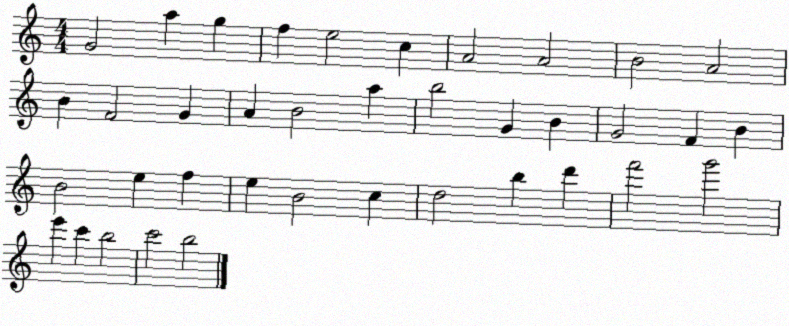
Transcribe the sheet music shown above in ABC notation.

X:1
T:
M:4/4
L:1/8
K:C
G4 a2 g2 | f2 e4 c2 | A4 A4 | B4 A4 |
B2 F4 G2 | A2 B4 a2 | b4 G2 B2 | G4 F2 B2 |
B4 e2 f2 | e2 B4 c2 | d4 b2 d'2 | f'4 g'4 |
e'2 c'2 b4 | c'4 b4 |]